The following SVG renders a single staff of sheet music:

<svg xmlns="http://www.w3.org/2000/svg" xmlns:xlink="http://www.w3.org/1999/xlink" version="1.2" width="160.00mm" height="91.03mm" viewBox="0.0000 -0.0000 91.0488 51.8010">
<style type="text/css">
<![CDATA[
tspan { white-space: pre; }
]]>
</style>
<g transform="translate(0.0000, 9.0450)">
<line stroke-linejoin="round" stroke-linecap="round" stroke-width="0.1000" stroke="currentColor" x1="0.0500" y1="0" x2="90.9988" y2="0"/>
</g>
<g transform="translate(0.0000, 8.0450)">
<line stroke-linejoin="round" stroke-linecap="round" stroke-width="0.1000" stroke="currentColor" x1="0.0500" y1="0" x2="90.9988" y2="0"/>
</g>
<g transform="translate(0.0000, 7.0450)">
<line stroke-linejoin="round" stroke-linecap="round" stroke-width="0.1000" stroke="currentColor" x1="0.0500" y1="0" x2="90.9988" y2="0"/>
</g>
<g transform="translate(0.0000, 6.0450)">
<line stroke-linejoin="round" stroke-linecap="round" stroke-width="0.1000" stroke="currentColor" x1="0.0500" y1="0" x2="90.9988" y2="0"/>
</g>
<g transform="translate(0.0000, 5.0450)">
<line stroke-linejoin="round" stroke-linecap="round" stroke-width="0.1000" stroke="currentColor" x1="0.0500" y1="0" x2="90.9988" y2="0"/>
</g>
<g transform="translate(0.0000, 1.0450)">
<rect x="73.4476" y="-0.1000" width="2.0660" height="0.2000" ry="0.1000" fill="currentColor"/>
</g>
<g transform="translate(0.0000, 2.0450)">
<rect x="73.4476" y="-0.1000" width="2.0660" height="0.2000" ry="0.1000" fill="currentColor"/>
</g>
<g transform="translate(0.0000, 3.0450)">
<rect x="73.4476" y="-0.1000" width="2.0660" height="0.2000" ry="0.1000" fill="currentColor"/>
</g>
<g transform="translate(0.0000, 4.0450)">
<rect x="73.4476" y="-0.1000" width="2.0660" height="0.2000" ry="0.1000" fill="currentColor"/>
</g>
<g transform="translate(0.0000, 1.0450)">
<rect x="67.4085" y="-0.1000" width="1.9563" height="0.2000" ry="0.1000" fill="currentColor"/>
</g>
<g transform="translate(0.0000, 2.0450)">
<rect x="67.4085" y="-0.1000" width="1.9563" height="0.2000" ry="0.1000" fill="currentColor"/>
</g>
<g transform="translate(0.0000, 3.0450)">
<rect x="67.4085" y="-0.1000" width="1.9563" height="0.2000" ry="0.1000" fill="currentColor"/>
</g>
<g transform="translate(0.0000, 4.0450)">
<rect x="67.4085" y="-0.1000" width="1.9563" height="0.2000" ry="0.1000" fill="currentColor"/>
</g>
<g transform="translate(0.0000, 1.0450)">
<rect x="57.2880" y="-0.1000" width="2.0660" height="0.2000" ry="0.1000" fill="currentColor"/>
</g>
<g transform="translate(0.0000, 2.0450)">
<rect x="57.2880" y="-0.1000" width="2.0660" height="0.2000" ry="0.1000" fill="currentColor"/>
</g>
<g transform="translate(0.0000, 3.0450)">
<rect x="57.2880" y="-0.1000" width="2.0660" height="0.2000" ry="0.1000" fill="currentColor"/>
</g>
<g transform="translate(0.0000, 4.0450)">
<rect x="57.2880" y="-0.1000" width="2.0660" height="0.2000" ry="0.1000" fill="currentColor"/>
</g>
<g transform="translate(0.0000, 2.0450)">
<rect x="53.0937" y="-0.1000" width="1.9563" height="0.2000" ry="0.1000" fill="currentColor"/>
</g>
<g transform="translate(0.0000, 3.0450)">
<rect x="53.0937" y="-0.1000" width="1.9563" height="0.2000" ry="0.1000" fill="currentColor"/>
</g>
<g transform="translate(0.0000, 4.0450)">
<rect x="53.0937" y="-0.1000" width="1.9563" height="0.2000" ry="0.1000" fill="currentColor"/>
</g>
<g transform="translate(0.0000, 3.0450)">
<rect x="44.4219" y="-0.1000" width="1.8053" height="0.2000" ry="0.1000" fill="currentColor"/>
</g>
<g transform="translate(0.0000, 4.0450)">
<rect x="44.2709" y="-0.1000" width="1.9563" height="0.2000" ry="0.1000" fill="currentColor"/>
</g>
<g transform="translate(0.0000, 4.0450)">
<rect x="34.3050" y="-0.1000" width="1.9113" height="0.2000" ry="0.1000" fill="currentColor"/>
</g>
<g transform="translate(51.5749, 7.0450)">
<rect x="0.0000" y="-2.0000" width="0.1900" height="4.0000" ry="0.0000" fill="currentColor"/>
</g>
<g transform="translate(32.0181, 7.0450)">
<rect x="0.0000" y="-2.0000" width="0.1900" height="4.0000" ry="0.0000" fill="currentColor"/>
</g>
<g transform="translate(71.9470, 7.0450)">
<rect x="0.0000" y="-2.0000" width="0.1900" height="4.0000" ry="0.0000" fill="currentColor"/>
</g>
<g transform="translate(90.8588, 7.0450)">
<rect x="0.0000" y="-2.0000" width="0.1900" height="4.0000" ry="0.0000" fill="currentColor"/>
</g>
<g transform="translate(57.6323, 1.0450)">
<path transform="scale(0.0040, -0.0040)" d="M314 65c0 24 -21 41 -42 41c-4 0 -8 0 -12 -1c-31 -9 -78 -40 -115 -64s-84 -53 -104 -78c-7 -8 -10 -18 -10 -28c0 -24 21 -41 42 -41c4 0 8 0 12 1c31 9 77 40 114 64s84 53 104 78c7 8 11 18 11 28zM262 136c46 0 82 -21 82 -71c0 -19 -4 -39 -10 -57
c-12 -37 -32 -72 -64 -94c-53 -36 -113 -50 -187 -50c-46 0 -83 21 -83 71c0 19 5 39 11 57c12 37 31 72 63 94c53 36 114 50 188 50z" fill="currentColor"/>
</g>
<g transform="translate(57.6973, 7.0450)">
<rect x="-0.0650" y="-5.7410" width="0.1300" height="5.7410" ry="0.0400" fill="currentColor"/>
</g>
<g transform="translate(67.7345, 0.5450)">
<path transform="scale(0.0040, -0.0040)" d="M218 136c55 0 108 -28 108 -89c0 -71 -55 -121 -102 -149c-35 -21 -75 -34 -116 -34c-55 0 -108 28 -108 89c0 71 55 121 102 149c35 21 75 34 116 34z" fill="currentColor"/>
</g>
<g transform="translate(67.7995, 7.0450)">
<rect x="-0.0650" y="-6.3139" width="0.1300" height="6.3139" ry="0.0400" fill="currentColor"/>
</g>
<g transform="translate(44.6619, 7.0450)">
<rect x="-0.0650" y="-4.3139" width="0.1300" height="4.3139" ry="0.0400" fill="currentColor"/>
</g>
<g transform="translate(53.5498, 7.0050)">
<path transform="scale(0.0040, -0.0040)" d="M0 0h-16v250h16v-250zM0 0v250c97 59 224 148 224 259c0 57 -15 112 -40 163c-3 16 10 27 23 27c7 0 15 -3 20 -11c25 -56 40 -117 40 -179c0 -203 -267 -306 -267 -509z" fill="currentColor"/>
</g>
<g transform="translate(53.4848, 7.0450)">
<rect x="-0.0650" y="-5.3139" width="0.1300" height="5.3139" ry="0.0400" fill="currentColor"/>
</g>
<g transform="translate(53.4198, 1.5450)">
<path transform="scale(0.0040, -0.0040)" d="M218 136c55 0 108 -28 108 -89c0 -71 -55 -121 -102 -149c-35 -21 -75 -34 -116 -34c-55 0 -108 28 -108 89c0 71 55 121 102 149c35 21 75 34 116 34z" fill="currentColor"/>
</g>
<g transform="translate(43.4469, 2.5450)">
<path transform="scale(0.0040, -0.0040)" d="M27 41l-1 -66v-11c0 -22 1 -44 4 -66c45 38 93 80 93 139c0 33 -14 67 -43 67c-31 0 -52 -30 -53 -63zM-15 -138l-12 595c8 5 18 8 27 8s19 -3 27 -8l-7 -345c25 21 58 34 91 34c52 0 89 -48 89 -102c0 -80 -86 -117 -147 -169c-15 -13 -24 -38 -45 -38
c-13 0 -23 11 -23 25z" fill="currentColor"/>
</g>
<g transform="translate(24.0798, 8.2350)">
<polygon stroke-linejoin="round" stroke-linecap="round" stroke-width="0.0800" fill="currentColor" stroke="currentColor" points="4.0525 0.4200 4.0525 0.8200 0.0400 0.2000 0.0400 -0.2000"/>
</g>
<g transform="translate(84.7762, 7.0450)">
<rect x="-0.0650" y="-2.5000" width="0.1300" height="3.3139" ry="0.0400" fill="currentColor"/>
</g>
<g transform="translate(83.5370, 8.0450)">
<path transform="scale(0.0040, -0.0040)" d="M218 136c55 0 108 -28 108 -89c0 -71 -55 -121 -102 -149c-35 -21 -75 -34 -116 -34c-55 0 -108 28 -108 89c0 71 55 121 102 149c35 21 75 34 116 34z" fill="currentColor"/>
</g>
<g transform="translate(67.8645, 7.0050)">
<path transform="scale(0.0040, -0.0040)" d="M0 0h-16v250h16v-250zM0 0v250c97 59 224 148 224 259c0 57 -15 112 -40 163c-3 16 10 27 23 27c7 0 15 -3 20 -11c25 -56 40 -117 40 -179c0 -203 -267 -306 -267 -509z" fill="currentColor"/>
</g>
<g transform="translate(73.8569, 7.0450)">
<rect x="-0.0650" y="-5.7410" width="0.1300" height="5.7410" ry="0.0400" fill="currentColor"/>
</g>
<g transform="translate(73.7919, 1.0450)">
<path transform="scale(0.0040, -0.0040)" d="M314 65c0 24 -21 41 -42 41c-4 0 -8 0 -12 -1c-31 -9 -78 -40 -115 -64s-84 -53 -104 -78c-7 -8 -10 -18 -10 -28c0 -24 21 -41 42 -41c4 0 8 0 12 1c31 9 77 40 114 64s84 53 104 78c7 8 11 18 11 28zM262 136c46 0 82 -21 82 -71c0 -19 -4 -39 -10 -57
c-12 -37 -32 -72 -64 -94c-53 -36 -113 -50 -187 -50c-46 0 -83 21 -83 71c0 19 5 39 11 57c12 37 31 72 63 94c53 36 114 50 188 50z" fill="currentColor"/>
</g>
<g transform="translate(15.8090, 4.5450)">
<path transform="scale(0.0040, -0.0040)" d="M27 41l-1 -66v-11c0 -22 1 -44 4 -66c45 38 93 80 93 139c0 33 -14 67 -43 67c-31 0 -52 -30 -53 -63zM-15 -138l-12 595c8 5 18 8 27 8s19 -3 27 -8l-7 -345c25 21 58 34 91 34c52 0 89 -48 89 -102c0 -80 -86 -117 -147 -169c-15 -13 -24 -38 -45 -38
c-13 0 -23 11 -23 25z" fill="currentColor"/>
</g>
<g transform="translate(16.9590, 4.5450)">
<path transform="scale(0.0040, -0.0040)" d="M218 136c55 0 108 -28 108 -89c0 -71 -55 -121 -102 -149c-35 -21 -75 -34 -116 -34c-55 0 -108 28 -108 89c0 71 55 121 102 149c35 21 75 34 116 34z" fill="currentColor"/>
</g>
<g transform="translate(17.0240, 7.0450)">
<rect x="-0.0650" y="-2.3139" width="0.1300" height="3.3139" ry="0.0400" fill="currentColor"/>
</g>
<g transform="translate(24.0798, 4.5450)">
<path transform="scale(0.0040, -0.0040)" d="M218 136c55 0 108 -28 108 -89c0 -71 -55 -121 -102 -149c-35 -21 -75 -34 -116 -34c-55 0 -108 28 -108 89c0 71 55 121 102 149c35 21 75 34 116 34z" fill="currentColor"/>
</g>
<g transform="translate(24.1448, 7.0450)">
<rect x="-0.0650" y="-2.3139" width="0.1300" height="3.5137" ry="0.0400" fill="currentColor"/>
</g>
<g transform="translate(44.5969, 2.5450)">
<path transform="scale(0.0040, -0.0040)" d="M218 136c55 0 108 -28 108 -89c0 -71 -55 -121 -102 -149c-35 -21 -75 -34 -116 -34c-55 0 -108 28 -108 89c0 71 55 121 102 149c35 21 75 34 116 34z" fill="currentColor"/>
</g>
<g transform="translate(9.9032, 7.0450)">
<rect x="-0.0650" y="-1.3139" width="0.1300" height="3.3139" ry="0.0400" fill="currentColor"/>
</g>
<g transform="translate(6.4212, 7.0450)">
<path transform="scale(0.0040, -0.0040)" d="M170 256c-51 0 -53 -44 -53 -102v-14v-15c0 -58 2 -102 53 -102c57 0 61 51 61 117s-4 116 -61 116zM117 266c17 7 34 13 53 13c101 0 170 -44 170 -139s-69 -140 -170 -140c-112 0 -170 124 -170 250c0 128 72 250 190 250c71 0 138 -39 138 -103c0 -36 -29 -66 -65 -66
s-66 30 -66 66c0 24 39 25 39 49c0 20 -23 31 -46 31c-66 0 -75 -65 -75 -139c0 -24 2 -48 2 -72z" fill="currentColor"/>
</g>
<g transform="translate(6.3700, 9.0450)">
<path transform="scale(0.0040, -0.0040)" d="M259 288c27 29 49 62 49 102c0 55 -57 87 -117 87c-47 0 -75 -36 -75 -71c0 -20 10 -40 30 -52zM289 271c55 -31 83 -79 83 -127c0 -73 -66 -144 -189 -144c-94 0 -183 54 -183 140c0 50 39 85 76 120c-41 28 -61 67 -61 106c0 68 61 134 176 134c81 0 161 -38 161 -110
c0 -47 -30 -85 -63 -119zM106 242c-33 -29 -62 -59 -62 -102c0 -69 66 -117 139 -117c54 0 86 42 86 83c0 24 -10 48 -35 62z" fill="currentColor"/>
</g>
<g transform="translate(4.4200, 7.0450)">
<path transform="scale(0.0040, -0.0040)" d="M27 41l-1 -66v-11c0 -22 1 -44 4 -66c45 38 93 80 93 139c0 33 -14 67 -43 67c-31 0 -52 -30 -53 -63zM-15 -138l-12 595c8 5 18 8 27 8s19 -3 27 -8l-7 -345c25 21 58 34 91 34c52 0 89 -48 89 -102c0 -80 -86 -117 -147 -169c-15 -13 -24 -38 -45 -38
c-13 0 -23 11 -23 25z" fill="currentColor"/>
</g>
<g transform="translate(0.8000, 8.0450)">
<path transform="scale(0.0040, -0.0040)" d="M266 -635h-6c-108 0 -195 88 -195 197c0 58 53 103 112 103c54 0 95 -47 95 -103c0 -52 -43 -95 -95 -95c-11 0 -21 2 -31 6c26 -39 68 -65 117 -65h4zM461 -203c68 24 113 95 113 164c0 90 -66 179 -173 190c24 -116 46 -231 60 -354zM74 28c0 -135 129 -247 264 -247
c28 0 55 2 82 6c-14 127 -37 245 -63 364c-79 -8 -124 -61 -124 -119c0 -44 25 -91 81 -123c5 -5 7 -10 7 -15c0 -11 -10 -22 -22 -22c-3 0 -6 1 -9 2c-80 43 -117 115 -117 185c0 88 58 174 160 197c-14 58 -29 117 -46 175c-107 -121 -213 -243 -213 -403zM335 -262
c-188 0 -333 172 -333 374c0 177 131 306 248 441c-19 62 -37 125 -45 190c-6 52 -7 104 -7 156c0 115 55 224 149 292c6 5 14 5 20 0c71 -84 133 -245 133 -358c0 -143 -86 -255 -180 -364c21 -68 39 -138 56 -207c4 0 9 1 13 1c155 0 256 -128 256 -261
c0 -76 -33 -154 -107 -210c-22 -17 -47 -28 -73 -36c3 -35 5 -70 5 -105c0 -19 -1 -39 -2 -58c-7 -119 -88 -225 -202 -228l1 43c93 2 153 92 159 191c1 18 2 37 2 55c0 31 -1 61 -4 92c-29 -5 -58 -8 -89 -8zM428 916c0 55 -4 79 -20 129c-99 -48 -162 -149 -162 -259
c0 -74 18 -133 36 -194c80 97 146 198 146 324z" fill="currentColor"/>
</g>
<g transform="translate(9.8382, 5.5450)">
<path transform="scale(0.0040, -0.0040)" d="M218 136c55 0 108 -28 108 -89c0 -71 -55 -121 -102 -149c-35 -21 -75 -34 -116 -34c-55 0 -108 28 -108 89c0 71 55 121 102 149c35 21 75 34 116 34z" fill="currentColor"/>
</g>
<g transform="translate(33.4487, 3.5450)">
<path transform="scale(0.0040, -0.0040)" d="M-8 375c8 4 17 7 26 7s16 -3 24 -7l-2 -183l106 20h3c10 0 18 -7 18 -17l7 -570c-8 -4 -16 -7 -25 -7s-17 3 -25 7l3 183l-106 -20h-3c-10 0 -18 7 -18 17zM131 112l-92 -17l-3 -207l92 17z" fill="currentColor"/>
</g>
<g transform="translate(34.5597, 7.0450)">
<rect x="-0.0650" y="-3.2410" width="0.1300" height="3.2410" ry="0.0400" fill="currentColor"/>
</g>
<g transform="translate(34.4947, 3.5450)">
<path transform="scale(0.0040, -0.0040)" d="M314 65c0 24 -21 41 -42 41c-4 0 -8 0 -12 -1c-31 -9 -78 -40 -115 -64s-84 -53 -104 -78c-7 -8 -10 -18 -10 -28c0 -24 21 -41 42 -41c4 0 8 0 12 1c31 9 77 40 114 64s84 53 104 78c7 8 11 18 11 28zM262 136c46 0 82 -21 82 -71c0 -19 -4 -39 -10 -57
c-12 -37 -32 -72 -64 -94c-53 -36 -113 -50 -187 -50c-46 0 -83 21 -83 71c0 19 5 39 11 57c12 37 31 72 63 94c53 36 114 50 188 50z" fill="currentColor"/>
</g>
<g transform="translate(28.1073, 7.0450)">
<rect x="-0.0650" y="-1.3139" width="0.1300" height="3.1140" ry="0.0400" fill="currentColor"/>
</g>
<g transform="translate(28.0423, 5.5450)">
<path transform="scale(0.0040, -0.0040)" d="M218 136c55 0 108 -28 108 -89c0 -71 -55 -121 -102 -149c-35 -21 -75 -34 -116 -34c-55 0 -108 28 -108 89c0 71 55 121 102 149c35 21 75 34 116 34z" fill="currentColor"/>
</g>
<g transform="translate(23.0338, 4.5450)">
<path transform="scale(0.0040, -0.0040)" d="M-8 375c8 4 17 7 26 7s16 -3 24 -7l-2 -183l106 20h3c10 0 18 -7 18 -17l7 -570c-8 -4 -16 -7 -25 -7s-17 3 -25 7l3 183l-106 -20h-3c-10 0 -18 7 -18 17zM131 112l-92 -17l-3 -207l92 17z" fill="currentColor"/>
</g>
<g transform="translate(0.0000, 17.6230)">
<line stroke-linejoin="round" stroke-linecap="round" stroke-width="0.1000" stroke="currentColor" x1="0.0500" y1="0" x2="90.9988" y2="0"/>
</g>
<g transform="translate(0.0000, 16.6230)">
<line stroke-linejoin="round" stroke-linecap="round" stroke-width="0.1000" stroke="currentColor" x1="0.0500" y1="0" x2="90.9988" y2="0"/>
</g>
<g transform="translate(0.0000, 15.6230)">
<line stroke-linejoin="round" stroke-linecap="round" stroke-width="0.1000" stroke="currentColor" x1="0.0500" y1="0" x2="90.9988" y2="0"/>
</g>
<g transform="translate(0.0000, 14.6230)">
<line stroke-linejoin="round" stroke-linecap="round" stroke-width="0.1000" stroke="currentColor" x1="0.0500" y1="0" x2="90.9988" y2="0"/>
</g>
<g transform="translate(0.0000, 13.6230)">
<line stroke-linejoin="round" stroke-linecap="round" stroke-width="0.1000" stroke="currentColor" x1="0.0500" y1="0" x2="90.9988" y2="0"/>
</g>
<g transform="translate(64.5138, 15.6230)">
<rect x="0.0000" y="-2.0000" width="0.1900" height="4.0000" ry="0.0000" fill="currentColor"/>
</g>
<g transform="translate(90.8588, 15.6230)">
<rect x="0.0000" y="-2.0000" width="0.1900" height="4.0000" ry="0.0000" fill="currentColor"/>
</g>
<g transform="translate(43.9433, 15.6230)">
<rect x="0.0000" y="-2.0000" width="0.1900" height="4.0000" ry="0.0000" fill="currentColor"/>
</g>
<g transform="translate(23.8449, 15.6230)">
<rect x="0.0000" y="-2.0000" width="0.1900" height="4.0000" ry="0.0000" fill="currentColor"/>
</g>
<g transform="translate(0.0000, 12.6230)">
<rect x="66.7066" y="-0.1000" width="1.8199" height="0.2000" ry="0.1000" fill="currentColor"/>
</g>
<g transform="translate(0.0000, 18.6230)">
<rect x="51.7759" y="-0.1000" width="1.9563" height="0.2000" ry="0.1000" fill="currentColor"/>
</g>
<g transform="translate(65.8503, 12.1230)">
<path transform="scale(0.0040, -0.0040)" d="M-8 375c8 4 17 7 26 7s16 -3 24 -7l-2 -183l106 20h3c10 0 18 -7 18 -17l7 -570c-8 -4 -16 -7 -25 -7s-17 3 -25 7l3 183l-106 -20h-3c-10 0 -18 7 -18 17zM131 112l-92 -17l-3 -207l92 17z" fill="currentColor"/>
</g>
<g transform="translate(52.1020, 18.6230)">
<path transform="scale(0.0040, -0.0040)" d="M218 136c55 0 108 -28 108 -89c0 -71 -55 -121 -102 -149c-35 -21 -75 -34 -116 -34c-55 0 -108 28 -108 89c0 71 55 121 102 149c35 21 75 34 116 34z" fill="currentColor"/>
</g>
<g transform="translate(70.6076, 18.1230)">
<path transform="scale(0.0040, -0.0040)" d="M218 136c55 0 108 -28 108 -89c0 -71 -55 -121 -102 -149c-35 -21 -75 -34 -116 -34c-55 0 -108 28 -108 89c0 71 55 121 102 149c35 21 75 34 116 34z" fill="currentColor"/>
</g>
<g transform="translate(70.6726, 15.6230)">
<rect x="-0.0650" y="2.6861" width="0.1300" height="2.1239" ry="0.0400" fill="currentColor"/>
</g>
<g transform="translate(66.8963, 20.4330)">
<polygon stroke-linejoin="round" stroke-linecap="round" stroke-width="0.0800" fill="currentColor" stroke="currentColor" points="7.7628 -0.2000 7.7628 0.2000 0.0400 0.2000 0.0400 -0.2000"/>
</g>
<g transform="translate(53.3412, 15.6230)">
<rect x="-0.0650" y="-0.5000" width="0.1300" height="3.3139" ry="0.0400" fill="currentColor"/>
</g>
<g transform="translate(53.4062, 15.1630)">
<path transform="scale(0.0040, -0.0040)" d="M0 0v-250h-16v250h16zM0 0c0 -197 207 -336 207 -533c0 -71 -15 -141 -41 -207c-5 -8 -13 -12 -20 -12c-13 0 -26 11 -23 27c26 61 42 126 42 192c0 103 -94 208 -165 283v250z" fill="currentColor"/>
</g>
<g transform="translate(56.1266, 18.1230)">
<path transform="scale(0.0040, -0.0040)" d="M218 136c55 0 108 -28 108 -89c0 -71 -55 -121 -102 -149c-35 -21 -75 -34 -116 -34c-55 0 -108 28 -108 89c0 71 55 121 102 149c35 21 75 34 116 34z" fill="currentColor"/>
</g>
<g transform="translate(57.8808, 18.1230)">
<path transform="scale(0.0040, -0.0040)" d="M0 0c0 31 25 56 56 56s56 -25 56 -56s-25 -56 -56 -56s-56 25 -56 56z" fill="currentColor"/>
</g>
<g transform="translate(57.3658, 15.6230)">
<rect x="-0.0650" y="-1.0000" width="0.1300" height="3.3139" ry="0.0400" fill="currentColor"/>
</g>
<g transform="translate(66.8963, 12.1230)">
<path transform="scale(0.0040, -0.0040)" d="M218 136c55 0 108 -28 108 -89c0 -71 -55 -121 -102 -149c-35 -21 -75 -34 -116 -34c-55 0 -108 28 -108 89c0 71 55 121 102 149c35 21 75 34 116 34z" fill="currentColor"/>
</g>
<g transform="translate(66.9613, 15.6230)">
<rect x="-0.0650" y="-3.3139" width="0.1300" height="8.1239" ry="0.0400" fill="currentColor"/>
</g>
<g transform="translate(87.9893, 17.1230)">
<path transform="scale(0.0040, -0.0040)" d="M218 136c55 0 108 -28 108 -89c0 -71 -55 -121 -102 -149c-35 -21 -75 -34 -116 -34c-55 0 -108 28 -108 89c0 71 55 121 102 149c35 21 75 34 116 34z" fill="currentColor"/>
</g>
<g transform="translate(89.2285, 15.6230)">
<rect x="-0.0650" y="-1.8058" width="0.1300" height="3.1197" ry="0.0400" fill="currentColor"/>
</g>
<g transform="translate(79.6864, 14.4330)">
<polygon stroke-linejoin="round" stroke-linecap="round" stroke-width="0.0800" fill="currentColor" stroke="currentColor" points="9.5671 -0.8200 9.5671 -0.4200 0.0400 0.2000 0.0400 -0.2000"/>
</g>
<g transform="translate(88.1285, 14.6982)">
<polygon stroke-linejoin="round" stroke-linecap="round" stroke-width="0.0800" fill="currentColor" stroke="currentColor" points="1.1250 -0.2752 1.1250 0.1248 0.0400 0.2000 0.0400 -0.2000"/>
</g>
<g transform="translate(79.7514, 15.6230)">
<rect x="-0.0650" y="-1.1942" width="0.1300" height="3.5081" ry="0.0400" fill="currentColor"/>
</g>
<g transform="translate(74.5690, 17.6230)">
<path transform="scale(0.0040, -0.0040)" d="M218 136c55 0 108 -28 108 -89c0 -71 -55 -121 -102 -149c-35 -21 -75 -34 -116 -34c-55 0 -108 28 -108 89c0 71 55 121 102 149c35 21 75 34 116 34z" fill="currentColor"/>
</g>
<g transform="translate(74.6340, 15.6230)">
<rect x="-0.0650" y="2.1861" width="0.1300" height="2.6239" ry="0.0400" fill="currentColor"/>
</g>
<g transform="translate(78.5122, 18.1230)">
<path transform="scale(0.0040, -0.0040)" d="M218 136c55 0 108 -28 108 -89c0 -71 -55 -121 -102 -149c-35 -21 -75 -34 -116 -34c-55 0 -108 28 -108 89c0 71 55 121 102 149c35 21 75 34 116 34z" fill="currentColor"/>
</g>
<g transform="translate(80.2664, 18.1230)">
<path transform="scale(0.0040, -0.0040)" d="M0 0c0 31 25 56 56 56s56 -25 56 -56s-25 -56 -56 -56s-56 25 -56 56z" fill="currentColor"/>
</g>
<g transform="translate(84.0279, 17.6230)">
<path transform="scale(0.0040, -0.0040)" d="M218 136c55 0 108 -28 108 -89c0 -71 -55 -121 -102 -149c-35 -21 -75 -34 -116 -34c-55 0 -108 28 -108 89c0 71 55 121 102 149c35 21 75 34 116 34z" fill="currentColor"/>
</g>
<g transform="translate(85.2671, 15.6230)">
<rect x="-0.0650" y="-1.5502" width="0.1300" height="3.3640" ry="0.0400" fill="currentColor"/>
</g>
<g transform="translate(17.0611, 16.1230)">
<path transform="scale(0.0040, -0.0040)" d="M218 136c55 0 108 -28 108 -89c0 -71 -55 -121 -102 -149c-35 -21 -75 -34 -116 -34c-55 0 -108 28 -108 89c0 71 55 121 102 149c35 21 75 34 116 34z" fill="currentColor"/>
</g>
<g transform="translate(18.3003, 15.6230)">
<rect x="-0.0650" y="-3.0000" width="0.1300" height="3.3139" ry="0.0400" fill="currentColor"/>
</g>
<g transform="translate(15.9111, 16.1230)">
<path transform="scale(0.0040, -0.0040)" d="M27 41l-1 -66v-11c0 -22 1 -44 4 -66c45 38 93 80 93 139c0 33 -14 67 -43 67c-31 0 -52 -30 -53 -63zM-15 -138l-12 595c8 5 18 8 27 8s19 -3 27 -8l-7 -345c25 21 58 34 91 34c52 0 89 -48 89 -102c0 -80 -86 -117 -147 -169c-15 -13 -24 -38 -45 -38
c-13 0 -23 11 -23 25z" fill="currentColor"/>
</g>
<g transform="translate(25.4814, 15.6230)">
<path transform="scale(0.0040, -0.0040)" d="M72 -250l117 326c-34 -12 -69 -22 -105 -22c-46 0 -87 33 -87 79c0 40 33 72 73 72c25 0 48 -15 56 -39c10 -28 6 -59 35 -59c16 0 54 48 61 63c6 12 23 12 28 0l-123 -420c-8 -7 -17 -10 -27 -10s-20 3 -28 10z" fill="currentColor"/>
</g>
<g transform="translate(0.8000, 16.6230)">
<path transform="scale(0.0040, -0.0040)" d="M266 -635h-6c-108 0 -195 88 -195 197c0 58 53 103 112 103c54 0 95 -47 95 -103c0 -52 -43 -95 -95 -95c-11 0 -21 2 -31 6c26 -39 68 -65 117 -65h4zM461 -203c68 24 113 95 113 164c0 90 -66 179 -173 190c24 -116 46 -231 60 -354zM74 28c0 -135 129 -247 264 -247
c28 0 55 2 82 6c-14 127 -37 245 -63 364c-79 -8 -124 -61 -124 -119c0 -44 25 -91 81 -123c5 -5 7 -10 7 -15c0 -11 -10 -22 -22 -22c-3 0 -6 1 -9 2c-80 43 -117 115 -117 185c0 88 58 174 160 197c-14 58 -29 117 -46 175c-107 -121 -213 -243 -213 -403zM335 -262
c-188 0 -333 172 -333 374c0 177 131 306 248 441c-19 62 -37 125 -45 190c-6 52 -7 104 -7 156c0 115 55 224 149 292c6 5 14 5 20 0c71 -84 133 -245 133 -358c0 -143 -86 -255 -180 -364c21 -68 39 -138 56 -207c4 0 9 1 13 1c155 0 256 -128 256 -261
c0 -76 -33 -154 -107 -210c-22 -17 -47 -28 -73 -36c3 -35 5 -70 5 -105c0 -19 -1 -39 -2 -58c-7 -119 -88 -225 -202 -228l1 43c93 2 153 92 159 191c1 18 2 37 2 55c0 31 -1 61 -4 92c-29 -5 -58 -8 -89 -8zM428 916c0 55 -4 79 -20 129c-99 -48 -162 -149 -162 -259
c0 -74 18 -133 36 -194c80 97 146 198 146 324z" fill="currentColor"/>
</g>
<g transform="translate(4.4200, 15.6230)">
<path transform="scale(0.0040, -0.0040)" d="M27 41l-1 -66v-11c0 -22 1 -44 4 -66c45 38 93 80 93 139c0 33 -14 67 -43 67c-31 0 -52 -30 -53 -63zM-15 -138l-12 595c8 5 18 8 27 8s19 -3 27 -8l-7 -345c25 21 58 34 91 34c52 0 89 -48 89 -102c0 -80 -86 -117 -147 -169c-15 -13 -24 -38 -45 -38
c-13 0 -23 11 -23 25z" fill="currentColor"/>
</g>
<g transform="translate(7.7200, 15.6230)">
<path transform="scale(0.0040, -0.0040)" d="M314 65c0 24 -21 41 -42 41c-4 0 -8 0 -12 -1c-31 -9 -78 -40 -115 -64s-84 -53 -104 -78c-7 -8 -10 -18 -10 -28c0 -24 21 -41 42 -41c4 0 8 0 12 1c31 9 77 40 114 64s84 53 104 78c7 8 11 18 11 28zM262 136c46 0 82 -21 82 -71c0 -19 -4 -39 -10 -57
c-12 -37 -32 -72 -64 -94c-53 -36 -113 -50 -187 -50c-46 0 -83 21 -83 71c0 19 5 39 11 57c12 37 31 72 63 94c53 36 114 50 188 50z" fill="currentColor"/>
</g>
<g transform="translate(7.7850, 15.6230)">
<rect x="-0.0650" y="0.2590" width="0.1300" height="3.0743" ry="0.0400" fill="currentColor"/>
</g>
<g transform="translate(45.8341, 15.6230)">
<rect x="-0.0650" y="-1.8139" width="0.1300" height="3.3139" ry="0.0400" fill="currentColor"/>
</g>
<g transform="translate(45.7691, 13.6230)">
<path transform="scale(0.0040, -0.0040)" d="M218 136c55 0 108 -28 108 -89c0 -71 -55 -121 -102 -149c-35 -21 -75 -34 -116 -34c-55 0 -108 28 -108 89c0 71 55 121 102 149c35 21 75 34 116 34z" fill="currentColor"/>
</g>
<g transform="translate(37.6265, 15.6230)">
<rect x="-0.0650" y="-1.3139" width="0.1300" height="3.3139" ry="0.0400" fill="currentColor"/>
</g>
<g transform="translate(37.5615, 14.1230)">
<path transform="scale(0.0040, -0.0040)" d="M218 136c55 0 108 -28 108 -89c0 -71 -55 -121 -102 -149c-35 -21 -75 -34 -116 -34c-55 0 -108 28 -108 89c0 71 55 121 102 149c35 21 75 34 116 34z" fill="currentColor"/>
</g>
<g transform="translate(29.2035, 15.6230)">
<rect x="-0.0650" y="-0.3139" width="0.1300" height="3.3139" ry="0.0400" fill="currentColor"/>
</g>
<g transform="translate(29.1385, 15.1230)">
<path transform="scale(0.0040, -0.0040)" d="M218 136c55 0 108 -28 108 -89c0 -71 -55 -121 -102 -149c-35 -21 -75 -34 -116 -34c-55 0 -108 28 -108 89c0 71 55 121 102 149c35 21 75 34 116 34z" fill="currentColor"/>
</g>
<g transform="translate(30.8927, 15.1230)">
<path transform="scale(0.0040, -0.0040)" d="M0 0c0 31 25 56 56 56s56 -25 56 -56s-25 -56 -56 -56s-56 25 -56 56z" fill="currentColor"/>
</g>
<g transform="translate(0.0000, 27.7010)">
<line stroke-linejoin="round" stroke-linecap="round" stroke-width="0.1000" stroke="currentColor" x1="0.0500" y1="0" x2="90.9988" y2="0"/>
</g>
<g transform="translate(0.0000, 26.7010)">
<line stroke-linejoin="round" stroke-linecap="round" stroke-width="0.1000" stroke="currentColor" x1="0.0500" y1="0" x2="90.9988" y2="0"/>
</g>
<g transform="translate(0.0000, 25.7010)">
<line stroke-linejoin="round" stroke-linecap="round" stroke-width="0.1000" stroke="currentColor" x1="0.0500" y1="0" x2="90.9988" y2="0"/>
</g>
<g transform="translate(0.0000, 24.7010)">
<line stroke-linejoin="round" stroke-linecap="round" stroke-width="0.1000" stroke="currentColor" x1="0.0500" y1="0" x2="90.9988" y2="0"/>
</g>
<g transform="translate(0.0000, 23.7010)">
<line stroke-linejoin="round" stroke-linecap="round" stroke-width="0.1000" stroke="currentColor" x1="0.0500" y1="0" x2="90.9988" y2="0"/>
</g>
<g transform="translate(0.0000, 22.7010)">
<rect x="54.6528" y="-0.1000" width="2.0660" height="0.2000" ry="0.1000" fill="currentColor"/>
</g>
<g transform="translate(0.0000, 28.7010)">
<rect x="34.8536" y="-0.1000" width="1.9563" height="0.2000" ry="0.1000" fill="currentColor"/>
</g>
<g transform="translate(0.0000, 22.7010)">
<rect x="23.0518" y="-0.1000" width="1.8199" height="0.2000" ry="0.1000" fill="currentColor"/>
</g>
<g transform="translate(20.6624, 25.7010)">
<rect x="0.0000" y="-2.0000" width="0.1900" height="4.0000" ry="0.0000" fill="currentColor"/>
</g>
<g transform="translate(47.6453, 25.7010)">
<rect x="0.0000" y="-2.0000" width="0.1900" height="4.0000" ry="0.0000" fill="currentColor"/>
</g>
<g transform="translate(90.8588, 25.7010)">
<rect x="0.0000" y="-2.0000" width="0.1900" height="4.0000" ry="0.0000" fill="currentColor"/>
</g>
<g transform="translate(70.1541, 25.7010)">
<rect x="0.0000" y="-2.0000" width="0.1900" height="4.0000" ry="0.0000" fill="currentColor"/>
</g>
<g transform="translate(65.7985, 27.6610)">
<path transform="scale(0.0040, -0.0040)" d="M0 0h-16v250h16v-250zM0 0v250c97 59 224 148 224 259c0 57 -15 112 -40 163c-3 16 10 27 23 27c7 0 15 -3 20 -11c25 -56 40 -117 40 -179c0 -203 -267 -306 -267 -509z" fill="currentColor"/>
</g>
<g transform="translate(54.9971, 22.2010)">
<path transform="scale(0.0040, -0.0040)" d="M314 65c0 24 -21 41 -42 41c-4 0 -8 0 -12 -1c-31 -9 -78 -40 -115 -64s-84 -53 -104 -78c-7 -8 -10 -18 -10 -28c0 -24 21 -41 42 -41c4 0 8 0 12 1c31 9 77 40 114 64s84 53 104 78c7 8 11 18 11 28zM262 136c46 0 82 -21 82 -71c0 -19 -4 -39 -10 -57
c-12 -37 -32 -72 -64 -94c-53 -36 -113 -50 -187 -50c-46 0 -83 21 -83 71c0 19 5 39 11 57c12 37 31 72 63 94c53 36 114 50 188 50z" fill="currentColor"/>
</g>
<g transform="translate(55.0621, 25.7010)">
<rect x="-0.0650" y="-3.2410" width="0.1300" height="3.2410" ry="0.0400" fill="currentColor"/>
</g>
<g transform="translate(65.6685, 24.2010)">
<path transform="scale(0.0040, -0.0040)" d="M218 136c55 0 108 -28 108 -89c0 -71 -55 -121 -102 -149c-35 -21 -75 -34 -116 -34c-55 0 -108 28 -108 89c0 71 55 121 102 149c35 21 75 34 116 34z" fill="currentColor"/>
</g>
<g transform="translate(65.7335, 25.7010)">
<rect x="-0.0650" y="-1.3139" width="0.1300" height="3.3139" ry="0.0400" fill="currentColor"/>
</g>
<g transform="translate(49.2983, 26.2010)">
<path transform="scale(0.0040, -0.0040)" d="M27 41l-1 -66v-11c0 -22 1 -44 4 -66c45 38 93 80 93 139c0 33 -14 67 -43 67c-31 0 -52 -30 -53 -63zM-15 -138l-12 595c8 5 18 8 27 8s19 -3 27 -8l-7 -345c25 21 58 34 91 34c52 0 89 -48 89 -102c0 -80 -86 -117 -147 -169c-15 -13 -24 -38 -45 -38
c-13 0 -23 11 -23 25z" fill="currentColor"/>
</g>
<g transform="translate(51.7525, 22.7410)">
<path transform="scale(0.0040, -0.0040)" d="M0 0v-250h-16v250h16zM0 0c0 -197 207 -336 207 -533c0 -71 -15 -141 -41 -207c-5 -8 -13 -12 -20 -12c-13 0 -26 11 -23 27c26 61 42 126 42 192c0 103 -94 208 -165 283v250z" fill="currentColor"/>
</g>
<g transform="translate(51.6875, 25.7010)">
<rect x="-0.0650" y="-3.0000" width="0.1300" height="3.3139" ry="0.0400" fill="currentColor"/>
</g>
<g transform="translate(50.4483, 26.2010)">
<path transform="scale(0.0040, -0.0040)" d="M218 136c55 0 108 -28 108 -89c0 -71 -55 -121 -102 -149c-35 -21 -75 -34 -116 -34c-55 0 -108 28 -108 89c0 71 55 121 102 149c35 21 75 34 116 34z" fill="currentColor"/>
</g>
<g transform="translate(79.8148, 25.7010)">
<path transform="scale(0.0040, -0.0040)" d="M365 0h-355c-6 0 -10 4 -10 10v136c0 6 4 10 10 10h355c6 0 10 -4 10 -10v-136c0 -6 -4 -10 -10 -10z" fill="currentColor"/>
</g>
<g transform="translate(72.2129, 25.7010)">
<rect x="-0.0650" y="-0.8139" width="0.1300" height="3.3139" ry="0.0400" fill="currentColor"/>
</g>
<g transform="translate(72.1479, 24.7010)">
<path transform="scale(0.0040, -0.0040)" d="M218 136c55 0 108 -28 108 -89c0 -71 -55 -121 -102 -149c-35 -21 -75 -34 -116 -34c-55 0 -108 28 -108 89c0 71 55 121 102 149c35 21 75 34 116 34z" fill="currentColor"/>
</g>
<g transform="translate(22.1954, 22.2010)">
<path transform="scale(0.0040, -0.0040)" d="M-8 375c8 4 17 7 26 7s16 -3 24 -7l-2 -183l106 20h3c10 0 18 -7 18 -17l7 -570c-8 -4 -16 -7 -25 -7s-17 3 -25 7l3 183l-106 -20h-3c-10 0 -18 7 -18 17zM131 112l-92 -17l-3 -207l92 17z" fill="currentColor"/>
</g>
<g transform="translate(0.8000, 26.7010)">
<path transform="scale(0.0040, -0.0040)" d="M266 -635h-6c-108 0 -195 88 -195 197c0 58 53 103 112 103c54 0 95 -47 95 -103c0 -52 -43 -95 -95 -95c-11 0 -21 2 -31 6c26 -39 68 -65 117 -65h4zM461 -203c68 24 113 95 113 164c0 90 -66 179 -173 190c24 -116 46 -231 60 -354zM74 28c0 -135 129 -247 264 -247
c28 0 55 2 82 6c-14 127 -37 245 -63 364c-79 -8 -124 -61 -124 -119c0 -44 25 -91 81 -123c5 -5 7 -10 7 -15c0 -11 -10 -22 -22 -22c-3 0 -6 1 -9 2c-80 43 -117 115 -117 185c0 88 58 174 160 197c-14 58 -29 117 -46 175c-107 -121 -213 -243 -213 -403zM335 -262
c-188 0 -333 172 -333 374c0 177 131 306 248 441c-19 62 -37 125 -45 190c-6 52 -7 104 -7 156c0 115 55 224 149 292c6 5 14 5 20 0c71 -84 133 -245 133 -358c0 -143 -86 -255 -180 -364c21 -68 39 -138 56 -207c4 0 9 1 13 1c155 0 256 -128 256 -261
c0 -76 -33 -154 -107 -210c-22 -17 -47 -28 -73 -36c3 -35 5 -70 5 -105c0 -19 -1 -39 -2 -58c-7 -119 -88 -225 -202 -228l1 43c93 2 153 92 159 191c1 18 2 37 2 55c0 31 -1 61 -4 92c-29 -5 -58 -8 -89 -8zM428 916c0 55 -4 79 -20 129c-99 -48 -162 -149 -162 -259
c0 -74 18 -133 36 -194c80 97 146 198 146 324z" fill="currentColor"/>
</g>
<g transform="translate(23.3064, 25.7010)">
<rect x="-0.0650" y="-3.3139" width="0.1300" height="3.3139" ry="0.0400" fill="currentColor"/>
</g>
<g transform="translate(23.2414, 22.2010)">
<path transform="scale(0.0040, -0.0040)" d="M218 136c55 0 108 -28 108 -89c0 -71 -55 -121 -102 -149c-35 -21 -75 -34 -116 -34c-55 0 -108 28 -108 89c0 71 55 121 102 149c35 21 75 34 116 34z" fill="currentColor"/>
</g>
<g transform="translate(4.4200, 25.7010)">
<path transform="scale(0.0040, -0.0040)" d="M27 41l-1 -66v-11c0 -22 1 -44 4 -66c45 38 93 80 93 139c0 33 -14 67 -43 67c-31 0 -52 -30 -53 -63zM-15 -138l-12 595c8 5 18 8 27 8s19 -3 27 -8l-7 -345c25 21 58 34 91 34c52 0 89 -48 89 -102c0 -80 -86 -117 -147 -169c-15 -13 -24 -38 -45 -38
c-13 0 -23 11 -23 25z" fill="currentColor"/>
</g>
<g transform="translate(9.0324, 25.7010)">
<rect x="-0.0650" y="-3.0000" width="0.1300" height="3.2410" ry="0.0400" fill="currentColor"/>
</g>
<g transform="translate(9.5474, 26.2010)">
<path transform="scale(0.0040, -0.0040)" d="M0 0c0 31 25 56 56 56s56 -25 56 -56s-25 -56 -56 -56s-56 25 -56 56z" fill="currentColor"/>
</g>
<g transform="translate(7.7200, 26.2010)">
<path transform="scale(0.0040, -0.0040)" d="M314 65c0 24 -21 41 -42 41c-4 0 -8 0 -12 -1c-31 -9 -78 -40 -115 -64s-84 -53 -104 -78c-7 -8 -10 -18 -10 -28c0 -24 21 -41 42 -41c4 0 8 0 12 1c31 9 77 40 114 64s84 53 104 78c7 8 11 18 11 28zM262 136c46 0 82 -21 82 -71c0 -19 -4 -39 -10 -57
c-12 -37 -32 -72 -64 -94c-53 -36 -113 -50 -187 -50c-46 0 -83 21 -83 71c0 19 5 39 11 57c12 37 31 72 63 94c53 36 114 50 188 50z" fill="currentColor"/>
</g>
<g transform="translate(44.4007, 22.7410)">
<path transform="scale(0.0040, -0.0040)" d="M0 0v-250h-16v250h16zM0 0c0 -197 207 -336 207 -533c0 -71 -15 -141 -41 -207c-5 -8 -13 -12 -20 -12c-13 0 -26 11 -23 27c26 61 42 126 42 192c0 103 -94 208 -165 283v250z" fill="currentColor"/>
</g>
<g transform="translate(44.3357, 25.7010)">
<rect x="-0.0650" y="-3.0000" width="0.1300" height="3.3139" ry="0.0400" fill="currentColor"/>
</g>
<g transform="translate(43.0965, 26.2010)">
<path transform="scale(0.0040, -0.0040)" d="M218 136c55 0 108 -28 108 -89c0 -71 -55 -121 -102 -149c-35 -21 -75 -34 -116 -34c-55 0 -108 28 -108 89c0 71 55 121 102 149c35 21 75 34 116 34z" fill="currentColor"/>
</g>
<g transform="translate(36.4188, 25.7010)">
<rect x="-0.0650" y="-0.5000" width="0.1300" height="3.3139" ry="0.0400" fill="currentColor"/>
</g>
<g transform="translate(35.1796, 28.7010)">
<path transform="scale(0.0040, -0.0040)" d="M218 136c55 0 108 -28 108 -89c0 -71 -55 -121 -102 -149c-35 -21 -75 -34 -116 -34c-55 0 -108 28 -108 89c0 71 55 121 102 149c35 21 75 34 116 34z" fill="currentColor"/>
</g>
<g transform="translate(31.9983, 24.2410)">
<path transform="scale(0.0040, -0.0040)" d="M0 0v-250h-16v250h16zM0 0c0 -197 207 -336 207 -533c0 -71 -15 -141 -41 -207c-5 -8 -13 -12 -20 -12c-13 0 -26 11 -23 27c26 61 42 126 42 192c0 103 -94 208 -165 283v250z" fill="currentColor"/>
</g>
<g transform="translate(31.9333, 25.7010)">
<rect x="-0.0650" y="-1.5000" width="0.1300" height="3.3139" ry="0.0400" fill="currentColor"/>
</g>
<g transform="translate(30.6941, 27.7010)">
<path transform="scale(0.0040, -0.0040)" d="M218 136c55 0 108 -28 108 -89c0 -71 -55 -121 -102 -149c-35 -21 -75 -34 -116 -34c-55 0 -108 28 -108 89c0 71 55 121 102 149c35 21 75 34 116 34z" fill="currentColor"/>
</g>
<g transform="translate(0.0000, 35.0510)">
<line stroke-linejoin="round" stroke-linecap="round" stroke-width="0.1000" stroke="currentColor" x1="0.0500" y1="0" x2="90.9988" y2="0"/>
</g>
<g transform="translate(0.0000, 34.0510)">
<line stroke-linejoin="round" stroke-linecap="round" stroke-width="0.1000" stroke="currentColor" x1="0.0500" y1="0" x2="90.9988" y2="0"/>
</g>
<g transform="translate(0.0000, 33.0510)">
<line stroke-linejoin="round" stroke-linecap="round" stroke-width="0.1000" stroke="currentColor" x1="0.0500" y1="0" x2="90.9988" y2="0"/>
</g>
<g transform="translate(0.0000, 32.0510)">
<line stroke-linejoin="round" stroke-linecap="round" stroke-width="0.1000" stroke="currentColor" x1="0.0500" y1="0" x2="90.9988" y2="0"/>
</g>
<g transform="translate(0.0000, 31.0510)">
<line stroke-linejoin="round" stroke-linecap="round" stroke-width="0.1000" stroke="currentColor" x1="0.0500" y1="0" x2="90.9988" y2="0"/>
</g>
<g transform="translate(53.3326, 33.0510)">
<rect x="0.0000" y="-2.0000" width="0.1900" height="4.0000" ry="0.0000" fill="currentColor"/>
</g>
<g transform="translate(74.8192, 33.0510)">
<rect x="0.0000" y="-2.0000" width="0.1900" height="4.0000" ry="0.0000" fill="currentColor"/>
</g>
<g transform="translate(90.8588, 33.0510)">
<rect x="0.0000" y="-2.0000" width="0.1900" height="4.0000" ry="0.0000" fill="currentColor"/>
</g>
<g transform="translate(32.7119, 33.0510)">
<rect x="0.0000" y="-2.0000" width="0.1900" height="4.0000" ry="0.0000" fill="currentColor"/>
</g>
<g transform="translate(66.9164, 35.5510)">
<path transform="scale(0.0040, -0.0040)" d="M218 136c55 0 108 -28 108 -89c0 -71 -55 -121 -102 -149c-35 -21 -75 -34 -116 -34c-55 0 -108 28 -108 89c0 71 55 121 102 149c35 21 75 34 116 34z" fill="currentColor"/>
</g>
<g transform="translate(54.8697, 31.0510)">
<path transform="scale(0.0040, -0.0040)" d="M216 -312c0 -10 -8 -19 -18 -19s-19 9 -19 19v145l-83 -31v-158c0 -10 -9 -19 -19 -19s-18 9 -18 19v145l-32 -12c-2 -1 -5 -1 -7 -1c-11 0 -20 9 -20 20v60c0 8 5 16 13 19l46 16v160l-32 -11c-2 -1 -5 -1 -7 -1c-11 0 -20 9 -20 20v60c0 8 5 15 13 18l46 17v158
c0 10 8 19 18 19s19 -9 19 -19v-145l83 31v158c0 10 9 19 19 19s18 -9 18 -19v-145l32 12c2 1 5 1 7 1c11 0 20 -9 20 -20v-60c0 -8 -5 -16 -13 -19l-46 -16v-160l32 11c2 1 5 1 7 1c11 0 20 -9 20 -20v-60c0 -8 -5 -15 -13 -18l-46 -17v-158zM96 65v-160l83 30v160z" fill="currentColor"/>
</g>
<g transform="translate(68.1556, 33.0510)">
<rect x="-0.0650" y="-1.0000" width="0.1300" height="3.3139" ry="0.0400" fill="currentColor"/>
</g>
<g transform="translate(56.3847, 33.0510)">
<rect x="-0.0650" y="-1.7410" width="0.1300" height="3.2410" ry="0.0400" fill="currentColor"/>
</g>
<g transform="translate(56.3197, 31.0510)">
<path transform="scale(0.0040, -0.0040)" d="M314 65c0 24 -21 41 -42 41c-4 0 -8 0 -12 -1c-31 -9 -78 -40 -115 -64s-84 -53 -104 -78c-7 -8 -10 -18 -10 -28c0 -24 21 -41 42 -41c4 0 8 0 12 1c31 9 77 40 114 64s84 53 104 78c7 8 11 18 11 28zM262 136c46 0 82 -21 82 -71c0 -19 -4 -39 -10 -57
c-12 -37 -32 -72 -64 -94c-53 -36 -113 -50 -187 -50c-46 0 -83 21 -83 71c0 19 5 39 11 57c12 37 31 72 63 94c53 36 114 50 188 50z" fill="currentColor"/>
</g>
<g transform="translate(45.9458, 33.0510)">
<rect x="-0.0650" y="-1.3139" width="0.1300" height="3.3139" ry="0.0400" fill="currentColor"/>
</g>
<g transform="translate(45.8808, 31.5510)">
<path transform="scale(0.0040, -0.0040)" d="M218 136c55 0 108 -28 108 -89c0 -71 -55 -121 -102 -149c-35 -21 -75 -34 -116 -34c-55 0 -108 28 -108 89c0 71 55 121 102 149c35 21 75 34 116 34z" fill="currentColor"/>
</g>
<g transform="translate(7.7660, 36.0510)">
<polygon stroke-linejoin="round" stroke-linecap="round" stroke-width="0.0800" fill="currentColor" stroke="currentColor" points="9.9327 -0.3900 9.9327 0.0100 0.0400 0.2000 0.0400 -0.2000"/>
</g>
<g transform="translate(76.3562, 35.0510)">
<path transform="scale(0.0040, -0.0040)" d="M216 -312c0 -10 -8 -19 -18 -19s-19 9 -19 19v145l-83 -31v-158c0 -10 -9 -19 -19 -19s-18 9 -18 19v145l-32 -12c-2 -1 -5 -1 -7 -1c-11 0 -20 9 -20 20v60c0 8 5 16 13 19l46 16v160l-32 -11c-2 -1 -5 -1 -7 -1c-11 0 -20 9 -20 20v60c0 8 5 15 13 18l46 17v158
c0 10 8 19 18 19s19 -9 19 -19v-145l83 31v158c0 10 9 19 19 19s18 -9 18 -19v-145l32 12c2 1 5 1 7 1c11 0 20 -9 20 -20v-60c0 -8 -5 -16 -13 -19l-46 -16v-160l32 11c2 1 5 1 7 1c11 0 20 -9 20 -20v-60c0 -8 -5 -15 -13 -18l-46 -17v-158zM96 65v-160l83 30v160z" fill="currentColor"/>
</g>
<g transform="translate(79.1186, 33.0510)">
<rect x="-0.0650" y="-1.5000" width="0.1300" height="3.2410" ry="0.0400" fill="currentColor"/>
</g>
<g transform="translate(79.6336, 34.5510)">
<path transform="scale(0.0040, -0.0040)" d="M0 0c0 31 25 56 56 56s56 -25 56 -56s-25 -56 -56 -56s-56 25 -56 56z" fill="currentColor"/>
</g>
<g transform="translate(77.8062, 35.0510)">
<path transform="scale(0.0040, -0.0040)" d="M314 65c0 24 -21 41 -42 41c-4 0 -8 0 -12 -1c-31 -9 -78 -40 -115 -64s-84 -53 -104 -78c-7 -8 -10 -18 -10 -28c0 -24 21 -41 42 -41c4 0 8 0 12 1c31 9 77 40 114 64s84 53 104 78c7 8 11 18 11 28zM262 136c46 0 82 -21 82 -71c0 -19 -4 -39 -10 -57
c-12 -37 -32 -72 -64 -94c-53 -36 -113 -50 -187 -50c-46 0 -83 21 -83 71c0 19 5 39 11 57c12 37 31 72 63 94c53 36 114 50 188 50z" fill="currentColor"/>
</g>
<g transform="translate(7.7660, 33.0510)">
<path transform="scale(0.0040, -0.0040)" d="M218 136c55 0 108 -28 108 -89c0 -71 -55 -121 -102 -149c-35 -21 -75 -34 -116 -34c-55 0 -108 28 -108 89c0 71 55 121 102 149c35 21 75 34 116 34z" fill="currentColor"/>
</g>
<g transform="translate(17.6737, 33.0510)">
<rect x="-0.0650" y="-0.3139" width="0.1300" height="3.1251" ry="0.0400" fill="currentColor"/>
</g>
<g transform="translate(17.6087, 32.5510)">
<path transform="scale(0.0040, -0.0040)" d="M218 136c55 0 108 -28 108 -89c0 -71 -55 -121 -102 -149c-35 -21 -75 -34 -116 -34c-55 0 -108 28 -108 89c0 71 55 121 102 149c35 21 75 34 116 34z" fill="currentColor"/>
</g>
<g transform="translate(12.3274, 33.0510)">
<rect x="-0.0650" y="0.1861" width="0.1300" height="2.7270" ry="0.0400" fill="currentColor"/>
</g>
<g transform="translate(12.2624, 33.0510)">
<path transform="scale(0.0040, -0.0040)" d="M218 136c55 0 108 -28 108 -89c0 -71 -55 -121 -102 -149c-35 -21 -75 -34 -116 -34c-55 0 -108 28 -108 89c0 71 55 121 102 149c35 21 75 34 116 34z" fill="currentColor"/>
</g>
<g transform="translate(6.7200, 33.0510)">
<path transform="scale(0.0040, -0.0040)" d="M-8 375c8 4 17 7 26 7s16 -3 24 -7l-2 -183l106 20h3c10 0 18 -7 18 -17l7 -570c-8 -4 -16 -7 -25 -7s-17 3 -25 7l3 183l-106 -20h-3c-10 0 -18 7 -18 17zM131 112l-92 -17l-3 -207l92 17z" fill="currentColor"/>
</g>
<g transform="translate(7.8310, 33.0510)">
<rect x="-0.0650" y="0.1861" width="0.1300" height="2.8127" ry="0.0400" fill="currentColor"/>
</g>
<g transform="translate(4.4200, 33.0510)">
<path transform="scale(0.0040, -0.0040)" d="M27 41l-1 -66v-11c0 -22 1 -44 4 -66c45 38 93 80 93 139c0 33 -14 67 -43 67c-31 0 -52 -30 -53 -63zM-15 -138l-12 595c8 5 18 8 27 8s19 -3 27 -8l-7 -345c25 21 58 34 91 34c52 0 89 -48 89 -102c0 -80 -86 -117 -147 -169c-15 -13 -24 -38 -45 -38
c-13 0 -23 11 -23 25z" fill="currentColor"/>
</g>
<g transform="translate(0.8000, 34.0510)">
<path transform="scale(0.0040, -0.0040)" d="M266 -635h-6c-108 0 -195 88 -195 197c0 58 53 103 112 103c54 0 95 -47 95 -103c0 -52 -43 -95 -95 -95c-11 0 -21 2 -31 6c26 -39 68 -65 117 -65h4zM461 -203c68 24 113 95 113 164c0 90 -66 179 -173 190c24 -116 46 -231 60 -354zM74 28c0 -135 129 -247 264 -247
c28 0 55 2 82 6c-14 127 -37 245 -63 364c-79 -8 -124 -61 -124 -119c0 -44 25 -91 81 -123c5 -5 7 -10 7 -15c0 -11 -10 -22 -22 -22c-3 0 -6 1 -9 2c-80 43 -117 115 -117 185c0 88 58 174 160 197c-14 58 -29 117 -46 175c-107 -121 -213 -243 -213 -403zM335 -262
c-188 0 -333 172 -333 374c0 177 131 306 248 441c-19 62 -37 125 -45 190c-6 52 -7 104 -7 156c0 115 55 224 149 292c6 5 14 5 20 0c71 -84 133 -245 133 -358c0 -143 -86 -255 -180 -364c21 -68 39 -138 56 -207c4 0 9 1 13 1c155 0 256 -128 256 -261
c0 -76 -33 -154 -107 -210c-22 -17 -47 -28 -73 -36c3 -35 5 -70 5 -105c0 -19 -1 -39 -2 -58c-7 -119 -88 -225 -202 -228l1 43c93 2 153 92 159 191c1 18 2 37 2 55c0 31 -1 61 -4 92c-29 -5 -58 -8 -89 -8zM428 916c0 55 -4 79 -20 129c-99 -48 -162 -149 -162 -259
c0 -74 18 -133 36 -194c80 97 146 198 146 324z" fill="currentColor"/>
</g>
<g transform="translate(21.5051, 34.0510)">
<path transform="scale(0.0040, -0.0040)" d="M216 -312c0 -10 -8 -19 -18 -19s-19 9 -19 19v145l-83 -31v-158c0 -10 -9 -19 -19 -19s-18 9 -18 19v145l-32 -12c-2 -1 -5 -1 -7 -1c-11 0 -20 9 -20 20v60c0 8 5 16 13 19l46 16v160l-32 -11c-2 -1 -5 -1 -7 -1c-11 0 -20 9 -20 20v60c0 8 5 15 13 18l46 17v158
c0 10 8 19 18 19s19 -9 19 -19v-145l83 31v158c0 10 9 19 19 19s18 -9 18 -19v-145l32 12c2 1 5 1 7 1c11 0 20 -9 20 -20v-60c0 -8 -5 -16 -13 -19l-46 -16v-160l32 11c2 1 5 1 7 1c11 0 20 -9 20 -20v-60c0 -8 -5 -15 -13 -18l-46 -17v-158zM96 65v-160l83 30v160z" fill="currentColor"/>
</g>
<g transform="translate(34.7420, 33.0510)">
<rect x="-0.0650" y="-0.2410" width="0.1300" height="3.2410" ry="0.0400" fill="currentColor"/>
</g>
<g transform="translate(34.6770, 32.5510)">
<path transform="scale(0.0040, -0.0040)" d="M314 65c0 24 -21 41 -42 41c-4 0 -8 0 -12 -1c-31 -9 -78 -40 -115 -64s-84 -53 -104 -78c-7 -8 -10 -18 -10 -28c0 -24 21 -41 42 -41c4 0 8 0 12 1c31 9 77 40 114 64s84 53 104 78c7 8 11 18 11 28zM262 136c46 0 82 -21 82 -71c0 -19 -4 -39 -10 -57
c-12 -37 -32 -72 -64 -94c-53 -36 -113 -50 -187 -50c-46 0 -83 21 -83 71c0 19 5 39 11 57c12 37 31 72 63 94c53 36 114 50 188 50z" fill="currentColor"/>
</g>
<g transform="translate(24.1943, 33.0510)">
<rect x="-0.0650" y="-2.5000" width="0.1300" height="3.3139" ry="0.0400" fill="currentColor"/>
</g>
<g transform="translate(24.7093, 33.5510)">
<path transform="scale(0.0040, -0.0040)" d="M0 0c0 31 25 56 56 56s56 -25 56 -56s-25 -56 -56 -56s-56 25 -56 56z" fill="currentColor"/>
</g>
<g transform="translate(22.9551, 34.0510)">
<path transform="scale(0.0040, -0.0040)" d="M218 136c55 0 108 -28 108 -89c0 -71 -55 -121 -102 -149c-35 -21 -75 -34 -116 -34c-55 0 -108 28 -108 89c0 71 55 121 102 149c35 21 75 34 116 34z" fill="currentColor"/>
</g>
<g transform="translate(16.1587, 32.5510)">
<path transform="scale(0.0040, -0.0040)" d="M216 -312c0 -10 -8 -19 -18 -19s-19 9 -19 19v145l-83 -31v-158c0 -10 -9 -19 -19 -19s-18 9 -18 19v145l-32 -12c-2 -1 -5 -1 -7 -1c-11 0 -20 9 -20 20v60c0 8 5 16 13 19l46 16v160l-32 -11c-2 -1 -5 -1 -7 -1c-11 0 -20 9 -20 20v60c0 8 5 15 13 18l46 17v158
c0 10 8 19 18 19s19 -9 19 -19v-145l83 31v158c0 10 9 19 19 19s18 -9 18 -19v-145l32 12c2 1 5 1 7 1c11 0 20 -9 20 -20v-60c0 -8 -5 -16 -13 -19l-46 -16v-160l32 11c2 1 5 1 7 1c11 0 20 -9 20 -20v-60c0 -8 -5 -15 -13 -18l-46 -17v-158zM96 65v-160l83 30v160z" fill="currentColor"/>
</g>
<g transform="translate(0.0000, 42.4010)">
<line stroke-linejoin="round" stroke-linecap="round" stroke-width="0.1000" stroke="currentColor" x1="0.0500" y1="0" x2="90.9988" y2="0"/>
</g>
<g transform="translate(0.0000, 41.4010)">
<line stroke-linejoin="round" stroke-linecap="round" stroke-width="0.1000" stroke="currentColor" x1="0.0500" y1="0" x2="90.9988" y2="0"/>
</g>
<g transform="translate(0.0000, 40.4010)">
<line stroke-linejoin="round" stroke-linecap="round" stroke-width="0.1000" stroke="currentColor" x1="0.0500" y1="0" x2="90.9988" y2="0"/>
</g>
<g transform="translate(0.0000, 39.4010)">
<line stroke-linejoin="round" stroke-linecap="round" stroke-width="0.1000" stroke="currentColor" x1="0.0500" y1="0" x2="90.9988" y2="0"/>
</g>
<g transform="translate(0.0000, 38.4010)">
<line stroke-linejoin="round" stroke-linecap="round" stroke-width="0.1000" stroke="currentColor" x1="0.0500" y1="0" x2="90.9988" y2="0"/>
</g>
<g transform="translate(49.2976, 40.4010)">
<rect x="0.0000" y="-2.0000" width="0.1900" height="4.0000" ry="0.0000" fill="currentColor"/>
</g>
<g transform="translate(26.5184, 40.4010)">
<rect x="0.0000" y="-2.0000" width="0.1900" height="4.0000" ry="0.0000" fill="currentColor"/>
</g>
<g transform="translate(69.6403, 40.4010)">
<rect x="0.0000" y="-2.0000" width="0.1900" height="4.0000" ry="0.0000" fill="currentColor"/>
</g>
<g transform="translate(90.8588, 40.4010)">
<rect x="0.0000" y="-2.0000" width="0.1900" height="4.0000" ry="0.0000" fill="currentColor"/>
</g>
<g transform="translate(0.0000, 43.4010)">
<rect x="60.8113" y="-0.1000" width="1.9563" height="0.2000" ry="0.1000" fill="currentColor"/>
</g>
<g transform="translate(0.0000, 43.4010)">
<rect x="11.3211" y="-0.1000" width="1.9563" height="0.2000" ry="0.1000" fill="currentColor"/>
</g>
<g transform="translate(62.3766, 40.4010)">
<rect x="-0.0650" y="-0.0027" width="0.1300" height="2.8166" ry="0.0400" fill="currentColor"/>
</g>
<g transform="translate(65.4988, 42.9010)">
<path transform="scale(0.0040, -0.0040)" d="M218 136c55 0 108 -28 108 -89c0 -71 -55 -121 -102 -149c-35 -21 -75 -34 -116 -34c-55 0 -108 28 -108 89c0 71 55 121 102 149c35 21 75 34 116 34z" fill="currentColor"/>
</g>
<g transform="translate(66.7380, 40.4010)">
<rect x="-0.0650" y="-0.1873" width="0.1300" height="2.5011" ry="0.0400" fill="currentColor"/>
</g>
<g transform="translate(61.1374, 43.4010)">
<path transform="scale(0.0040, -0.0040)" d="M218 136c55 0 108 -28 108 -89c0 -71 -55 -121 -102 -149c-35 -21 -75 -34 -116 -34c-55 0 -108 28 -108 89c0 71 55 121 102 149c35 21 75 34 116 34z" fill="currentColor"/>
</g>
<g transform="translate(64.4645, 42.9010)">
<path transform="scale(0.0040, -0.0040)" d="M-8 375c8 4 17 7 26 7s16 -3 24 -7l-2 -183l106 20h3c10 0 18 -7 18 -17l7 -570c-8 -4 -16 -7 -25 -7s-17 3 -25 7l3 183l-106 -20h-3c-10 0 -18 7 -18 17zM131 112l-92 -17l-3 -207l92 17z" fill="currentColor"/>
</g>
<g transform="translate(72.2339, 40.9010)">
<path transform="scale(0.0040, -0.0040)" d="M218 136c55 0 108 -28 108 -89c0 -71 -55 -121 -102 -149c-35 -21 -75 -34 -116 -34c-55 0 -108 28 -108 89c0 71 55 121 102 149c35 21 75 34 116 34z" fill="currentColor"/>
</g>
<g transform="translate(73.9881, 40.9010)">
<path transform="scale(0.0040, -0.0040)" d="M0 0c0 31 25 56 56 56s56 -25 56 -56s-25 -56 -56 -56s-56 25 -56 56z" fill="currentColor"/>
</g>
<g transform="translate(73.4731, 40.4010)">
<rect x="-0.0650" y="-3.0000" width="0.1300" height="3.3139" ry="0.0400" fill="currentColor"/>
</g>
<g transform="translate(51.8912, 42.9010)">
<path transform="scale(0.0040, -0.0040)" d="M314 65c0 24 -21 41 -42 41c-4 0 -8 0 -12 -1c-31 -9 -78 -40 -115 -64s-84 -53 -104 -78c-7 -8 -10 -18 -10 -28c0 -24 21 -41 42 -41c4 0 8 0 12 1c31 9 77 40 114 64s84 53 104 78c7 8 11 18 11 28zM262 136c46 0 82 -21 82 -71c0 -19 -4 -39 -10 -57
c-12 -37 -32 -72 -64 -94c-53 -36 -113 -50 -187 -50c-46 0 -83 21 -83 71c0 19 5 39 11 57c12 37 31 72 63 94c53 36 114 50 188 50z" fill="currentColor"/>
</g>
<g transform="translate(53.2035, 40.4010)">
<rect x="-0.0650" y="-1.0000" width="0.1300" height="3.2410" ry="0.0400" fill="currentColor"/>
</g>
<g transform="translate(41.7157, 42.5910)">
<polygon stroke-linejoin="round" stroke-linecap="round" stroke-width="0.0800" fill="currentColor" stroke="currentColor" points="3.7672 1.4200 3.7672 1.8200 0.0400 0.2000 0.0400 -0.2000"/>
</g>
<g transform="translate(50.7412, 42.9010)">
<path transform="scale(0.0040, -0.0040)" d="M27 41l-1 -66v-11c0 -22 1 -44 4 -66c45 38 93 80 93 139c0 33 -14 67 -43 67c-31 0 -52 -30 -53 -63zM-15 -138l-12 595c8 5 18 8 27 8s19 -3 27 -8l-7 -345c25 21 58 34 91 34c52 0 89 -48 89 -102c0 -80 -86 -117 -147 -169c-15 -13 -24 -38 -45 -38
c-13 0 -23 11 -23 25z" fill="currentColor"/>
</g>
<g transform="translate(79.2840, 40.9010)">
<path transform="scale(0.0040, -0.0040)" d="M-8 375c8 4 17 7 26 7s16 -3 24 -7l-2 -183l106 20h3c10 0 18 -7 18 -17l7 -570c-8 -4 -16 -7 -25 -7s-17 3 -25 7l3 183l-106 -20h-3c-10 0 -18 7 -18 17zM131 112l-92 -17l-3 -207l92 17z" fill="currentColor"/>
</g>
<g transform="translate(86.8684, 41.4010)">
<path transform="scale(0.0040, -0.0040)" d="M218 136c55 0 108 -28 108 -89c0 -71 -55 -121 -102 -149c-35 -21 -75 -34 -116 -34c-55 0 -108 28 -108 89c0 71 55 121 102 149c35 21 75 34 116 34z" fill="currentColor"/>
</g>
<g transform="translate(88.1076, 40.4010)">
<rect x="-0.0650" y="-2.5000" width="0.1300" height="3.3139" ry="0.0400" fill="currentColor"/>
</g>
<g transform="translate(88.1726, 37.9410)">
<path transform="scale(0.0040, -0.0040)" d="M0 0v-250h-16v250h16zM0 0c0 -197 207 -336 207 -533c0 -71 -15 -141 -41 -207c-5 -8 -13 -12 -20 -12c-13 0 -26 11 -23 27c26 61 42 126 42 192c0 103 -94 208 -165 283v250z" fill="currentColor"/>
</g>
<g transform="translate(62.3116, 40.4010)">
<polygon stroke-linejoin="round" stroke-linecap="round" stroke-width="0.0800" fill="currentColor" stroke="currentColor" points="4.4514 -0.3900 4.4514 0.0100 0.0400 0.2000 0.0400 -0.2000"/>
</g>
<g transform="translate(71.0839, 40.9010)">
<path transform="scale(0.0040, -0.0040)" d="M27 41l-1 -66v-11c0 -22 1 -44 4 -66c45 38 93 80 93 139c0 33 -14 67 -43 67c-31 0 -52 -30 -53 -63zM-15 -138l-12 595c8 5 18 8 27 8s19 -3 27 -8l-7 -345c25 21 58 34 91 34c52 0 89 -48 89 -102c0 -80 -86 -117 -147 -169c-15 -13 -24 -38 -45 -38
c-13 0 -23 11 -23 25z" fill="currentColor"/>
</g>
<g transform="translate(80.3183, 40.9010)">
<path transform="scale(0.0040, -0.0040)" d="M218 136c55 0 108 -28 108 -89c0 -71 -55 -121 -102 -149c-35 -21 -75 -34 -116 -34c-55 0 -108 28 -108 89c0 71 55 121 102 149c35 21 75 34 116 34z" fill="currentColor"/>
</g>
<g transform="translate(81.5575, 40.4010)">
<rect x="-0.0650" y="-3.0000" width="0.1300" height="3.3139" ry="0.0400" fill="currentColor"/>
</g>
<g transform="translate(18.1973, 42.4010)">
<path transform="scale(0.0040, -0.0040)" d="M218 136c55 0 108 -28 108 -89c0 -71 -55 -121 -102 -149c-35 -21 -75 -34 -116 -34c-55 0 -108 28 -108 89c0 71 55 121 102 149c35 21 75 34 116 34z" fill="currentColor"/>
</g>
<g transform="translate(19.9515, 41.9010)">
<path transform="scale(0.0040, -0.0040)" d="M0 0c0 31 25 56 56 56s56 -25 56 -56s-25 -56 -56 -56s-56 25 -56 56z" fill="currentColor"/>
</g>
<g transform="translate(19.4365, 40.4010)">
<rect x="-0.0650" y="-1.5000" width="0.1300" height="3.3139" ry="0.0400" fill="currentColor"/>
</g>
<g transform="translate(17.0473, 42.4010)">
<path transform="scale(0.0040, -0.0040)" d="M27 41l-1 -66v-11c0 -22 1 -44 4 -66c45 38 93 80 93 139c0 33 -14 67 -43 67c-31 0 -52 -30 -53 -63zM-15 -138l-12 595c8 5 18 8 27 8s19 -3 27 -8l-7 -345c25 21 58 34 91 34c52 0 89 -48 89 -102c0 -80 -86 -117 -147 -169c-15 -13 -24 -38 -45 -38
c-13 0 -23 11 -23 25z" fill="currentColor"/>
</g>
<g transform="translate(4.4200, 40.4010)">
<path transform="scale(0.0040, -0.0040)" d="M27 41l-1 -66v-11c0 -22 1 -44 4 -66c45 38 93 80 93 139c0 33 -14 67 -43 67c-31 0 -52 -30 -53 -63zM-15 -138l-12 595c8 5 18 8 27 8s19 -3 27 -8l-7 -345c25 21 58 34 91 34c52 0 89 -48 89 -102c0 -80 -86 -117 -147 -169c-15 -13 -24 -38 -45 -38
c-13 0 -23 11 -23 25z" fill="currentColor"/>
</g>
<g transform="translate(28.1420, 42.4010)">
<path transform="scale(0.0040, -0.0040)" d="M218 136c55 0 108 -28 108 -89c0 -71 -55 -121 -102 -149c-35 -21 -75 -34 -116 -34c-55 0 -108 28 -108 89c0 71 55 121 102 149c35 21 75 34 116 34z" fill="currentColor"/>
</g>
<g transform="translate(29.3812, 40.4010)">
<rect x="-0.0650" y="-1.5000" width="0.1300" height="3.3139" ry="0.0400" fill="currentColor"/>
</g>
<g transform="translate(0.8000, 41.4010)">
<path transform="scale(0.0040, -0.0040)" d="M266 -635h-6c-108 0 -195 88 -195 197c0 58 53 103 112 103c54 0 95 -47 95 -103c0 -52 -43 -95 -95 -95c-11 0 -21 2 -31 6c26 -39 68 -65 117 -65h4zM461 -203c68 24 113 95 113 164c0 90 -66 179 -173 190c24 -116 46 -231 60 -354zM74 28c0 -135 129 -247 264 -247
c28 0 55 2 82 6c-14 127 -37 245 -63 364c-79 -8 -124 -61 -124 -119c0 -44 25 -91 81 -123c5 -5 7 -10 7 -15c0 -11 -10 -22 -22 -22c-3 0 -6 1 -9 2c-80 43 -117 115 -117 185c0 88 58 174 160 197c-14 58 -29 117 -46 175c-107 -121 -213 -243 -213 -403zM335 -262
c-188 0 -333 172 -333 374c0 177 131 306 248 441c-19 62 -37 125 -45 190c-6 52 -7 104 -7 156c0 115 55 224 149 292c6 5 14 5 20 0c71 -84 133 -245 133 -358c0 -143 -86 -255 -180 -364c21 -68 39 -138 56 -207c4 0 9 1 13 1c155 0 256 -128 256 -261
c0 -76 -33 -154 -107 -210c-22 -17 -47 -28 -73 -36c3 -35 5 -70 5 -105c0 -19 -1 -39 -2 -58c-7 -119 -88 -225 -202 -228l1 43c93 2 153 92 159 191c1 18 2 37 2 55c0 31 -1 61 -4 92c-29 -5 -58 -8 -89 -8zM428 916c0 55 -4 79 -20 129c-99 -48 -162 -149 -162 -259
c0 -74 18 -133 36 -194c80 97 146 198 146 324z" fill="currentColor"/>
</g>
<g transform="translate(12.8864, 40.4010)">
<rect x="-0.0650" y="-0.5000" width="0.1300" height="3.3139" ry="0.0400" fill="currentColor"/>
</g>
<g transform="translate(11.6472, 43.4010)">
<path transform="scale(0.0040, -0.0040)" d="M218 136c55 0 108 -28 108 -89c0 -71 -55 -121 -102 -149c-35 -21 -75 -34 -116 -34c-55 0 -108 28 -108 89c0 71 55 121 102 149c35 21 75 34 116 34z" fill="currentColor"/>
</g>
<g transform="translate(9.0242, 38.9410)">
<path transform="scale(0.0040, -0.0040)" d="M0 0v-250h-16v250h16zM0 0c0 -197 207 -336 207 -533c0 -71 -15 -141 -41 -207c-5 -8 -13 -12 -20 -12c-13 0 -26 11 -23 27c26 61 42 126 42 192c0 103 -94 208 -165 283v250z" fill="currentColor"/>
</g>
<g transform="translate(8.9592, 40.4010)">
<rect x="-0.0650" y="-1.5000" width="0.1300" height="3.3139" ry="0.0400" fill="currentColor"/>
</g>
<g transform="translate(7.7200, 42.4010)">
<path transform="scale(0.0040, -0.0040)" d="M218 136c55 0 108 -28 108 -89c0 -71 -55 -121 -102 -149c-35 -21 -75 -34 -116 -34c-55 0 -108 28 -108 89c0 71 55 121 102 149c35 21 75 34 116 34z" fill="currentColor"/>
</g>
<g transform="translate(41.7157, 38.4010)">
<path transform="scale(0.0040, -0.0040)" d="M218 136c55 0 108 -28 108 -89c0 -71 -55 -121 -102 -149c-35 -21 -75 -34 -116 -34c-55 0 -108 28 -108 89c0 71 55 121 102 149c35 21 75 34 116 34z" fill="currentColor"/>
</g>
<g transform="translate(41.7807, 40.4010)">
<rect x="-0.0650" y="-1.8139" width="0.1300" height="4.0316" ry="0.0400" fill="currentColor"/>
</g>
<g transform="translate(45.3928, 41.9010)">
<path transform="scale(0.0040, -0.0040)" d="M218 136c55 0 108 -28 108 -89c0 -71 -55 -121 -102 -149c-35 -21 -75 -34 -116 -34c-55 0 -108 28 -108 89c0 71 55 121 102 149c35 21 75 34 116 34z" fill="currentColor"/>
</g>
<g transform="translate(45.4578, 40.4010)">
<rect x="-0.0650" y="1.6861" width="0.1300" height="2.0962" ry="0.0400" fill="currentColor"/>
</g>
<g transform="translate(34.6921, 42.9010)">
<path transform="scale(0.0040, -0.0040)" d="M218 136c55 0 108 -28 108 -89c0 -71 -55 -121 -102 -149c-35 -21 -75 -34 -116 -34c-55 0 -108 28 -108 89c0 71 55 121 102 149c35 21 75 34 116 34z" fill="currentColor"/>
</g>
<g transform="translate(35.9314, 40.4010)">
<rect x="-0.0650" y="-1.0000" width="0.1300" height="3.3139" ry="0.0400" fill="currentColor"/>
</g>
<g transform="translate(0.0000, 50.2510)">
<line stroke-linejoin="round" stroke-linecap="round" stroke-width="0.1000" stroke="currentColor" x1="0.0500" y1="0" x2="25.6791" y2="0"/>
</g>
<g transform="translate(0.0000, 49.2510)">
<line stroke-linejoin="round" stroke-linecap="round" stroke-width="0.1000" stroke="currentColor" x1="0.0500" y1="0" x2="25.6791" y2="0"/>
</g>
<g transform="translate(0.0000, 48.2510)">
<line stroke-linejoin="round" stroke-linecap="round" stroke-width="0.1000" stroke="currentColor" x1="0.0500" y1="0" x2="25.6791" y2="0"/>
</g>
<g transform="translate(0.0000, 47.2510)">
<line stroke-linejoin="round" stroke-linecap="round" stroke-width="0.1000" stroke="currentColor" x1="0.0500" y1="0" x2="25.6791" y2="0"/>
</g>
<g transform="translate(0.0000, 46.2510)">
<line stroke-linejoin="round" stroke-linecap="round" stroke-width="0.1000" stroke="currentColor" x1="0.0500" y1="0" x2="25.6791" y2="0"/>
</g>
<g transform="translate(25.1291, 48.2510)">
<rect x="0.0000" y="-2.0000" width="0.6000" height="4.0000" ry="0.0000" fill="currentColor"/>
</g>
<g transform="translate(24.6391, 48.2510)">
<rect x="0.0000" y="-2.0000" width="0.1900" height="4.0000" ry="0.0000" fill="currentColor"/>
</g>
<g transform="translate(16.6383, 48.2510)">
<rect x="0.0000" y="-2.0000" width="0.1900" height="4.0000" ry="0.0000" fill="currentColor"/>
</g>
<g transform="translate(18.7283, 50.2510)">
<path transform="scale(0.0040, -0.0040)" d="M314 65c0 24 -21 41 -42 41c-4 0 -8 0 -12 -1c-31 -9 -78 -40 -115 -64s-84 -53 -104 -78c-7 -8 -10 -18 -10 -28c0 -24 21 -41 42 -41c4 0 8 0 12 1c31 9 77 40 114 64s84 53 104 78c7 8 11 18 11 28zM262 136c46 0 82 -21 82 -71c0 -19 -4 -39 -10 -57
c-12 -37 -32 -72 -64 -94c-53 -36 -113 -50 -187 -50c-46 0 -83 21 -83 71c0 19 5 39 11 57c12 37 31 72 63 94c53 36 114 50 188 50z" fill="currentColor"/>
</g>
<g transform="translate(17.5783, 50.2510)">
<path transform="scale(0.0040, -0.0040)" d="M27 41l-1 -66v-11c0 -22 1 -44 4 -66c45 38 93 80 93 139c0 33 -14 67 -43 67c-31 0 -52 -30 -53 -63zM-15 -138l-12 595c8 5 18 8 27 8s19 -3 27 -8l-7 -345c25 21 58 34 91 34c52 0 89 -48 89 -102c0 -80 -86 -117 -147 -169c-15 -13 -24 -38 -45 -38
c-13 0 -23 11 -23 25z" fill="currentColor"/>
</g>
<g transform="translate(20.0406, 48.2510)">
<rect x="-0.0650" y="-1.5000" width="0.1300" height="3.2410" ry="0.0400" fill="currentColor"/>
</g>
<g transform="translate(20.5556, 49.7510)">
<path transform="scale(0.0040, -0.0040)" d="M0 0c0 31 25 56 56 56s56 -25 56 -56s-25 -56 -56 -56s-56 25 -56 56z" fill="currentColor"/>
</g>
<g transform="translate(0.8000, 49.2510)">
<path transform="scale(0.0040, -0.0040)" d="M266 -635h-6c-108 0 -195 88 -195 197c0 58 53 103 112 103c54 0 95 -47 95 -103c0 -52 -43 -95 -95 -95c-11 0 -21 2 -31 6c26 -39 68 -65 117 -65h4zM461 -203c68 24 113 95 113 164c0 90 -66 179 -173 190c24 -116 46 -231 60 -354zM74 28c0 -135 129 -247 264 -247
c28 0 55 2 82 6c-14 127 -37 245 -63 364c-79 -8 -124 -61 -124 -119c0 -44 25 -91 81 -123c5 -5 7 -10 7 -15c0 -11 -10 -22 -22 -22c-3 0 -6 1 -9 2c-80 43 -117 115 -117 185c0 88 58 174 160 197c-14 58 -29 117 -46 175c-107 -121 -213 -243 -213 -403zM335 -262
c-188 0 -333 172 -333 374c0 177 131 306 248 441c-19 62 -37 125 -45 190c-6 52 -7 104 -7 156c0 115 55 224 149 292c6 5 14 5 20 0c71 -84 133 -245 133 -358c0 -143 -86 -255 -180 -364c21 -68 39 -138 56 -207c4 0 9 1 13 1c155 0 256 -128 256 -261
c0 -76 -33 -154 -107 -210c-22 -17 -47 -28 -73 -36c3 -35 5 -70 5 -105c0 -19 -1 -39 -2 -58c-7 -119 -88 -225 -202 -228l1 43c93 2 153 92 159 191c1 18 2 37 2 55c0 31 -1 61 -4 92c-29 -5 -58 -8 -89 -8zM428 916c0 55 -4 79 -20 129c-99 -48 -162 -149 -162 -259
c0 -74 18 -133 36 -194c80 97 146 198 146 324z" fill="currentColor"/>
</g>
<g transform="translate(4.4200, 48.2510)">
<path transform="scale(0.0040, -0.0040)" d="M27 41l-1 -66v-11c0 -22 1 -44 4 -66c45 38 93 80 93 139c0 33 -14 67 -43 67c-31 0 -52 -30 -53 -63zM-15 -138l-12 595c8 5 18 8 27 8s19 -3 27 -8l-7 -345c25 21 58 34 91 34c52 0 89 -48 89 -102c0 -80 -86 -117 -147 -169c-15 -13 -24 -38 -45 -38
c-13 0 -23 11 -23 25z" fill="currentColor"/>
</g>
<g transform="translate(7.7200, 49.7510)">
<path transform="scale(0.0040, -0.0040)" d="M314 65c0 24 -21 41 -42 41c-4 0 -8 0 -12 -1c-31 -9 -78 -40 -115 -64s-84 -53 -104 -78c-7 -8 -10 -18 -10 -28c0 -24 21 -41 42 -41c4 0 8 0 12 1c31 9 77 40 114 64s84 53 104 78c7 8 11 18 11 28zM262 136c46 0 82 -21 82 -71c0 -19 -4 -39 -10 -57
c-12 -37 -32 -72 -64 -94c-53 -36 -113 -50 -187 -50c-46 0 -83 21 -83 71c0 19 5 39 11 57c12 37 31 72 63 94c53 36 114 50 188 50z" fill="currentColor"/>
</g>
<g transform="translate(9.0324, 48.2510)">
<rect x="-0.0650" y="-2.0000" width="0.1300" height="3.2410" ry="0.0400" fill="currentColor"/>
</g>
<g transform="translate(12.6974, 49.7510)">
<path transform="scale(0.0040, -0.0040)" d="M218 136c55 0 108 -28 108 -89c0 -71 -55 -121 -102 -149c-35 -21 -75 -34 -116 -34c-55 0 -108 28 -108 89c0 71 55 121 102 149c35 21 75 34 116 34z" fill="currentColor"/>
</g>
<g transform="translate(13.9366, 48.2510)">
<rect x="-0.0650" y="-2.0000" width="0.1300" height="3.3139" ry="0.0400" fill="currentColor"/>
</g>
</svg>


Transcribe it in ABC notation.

X:1
T:
M:6/8
L:1/8
K:F
e2 _g2 =g e | =b4 _d'2 | f' g'4 a' | g'4 G2 |
B4 _A2 | z c3 e2 | f2 C D3 | =b D E D3/2 E F/2 |
A6 | =b2 E C2 A | _A b4 e | d2 z4 |
=B =B ^c ^G3 | c4 e2 | ^f4 D2 | ^E6 |
E C2 _E3 | E2 D2 f F | _D4 C =D | _A3 =A2 G |
F4 F2 | _E6 |]